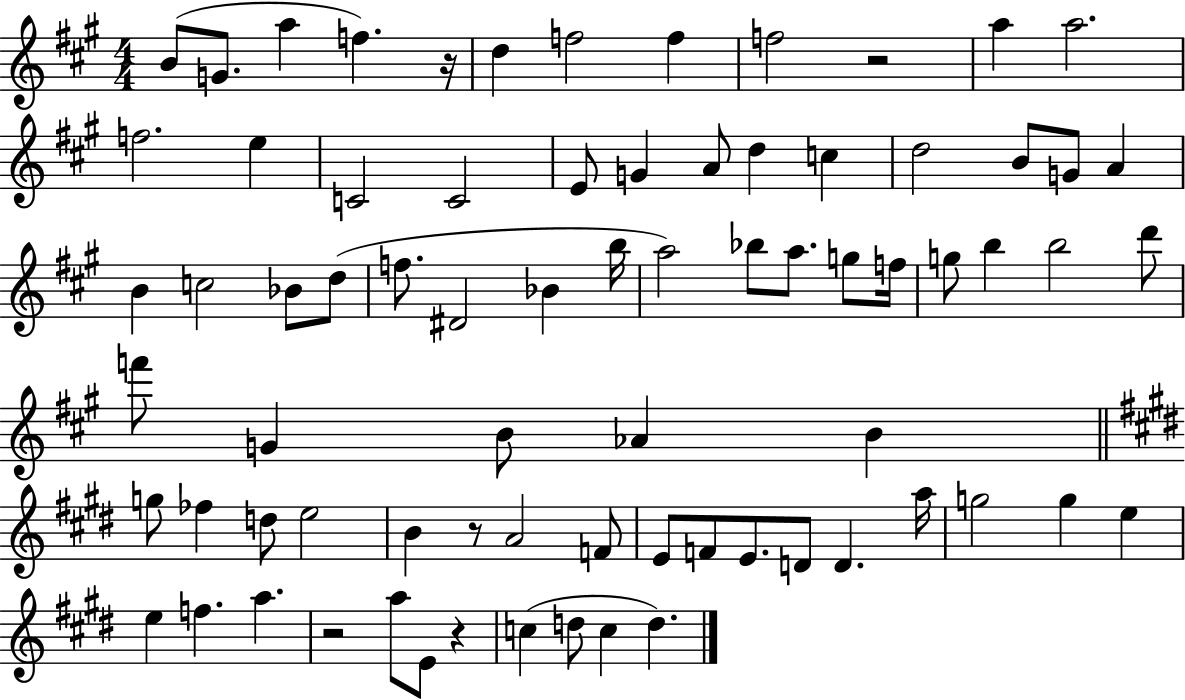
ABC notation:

X:1
T:
M:4/4
L:1/8
K:A
(B =G3/2 a2 =f3) z/2 | d2 =f4 =f2 | =f4 z4 | a2 a6 |
=f6 e2 | =C4 =C4 | E =G2 A d2 =c2 | d4 B =G A2 |
B2 =c4 _B (d | =f3/2 ^D4 _B2 =b/2 | a4) _b a3/2 =g =f/2 | =g b2 b4 d' |
=f' =G2 B _A2 B2 ||
K:E
=g _f2 =d e4 | B2 z A4 =F | E =F E3/2 =D =D3 a/2 | =g4 =g2 e2 |
e2 =f3 a3 | z4 a E z2 | (=c2 =d =c2 =d3) |]